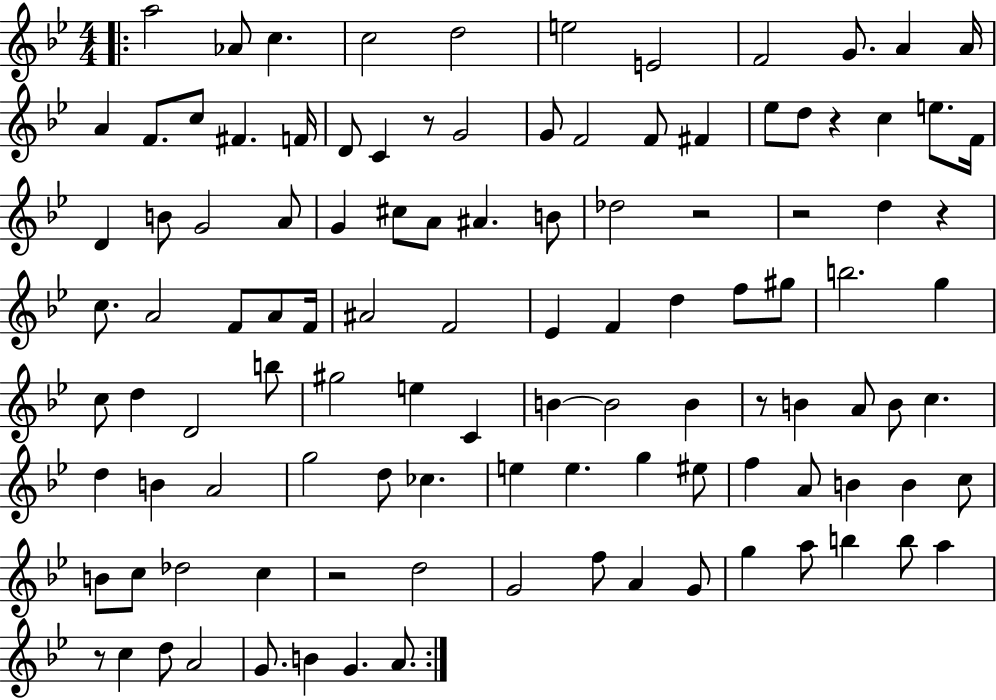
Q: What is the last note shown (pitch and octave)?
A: A4